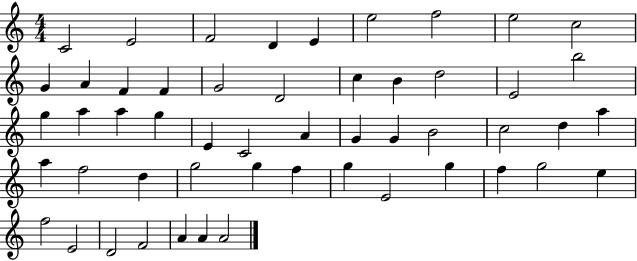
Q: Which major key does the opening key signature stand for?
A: C major